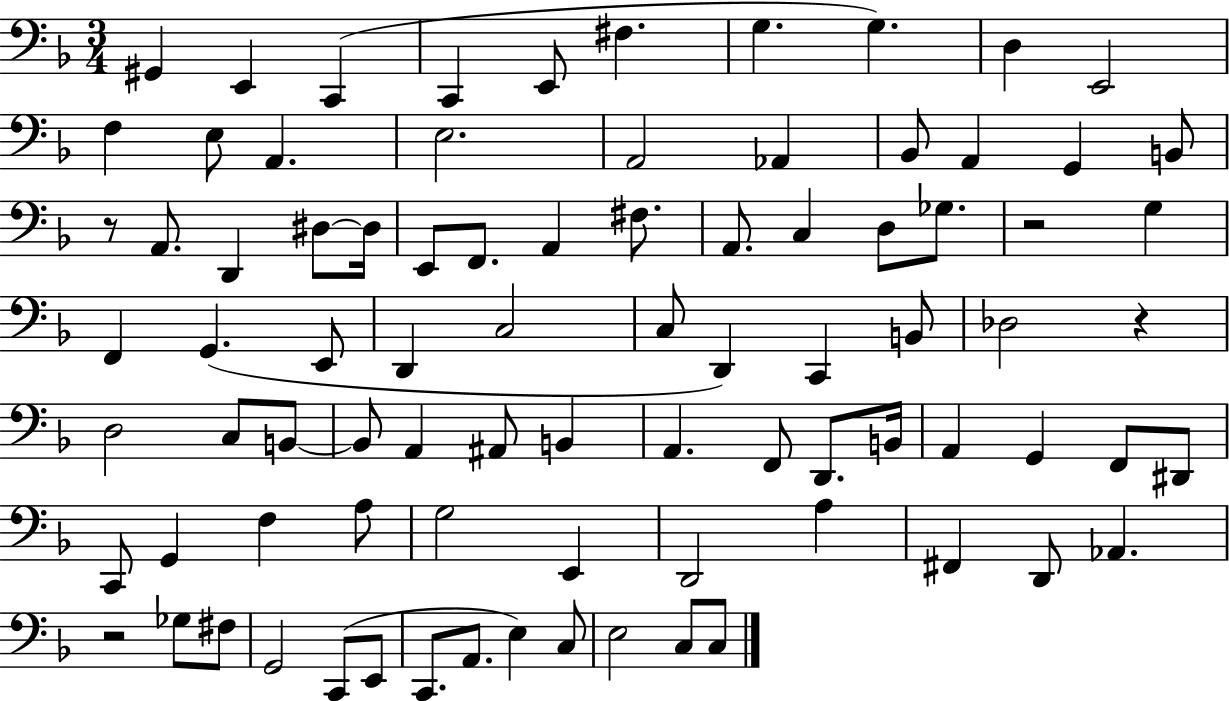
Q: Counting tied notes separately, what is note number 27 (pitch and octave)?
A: A2